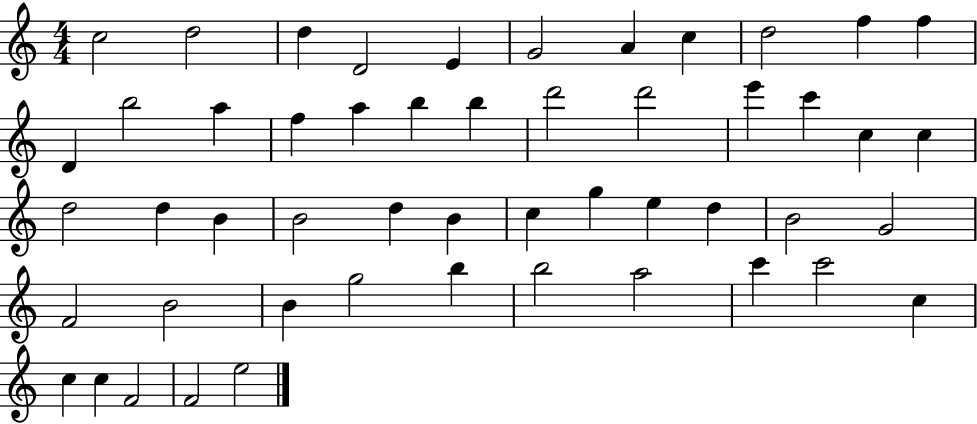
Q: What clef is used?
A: treble